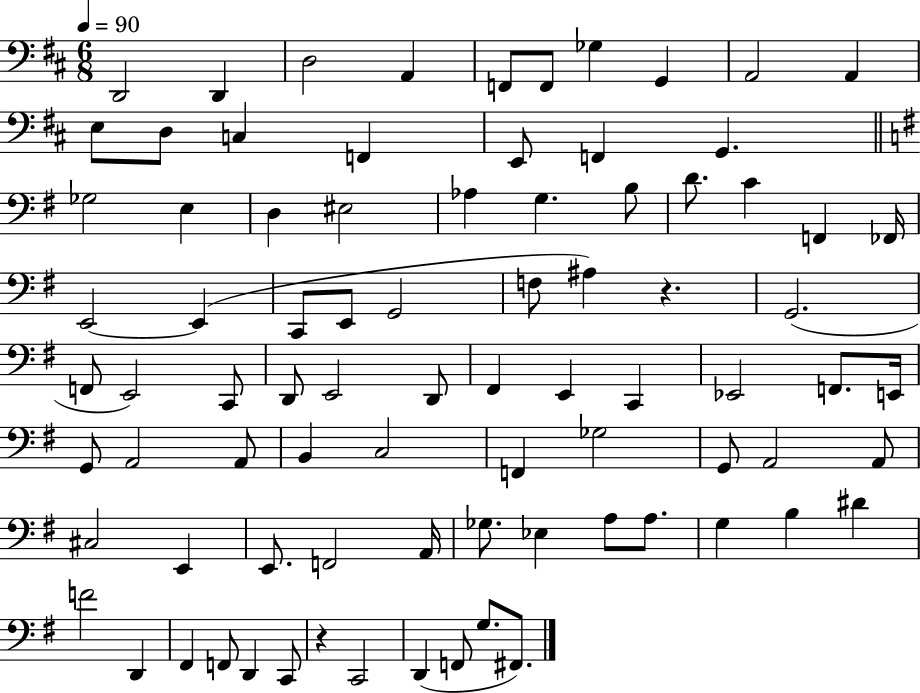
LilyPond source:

{
  \clef bass
  \numericTimeSignature
  \time 6/8
  \key d \major
  \tempo 4 = 90
  d,2 d,4 | d2 a,4 | f,8 f,8 ges4 g,4 | a,2 a,4 | \break e8 d8 c4 f,4 | e,8 f,4 g,4. | \bar "||" \break \key g \major ges2 e4 | d4 eis2 | aes4 g4. b8 | d'8. c'4 f,4 fes,16 | \break e,2~ e,4( | c,8 e,8 g,2 | f8 ais4) r4. | g,2.( | \break f,8 e,2) c,8 | d,8 e,2 d,8 | fis,4 e,4 c,4 | ees,2 f,8. e,16 | \break g,8 a,2 a,8 | b,4 c2 | f,4 ges2 | g,8 a,2 a,8 | \break cis2 e,4 | e,8. f,2 a,16 | ges8. ees4 a8 a8. | g4 b4 dis'4 | \break f'2 d,4 | fis,4 f,8 d,4 c,8 | r4 c,2 | d,4( f,8 g8. fis,8.) | \break \bar "|."
}